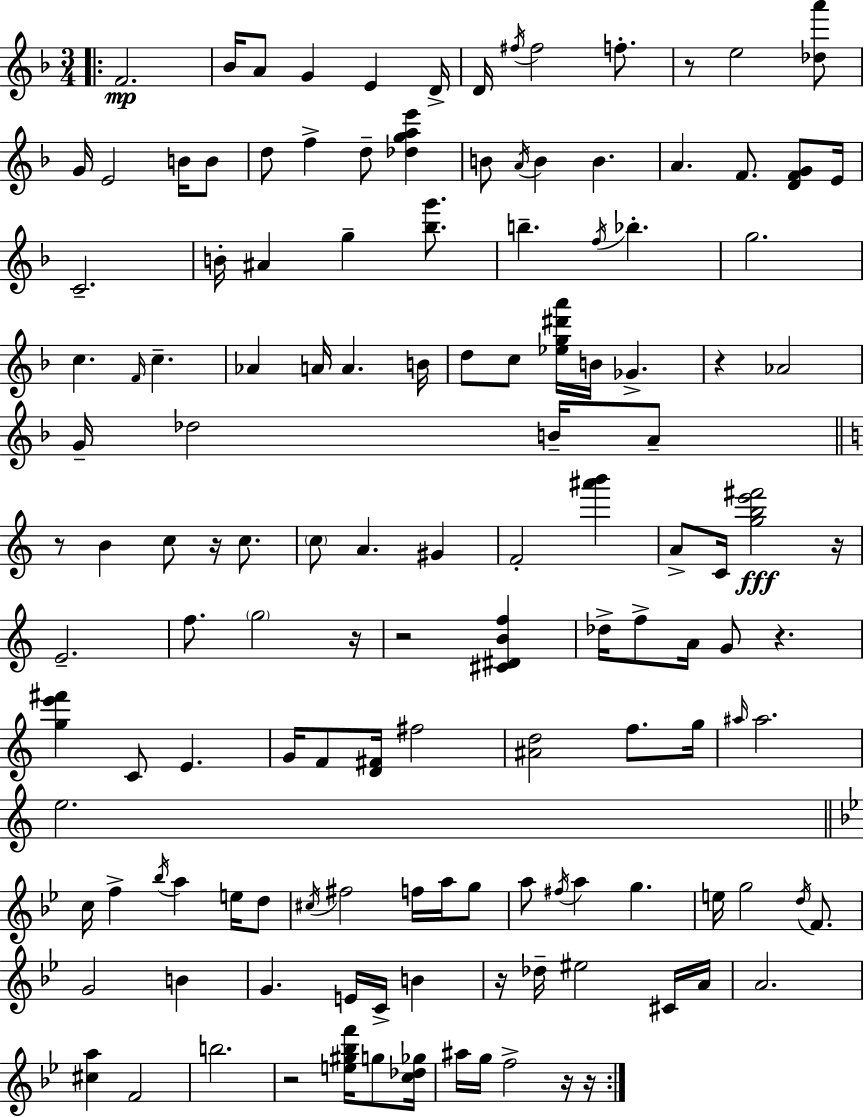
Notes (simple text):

F4/h. Bb4/s A4/e G4/q E4/q D4/s D4/s {F#5/s} F#5/h F5/e. R/e E5/h [Db5,A6]/e G4/s E4/h B4/s B4/e D5/e F5/q D5/e [Db5,G5,A5,E6]/q B4/e {A4/s} B4/q B4/q. A4/q. F4/e. [D4,F4,G4]/e E4/s C4/h. B4/s A#4/q G5/q [Bb5,G6]/e. B5/q. {F5/s} Bb5/q. G5/h. C5/q. {F4/s} C5/q. Ab4/q A4/s A4/q. B4/s D5/e C5/e [Eb5,G5,D#6,A6]/s B4/s Gb4/q. R/q Ab4/h G4/s Db5/h B4/s A4/e R/e B4/q C5/e R/s C5/e. C5/e A4/q. G#4/q F4/h [A#6,B6]/q A4/e C4/s [G5,B5,E6,F#6]/h R/s E4/h. F5/e. G5/h R/s R/h [C#4,D#4,B4,F5]/q Db5/s F5/e A4/s G4/e R/q. [G5,E6,F#6]/q C4/e E4/q. G4/s F4/e [D4,F#4]/s F#5/h [A#4,D5]/h F5/e. G5/s {A#5/s} A#5/h. E5/h. C5/s F5/q {Bb5/s} A5/q E5/s D5/e {C#5/s} F#5/h F5/s A5/s G5/e A5/e {F#5/s} A5/q G5/q. E5/s G5/h {D5/s} F4/e. G4/h B4/q G4/q. E4/s C4/s B4/q R/s Db5/s E#5/h C#4/s A4/s A4/h. [C#5,A5]/q F4/h B5/h. R/h [E5,G#5,Bb5,F6]/s G5/e [C5,Db5,Gb5]/s A#5/s G5/s F5/h R/s R/s